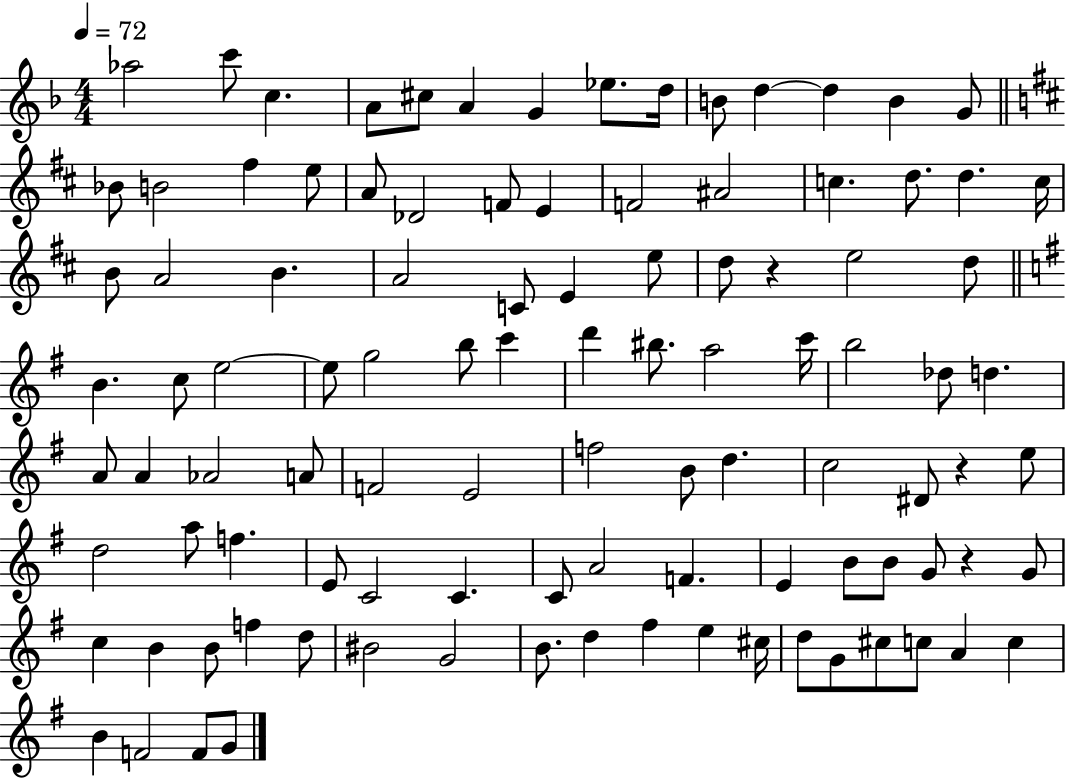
X:1
T:
M:4/4
L:1/8
Q:1/4=72
K:F
_a4 c' c3 | A ^c A2 G2 _e3/2 d/2 | =B d2- d2 =B2 G ||
K:D
_B =B4 f2 e | A _D4 =F E2 | =F4 ^A4 | =c3 d3/2 d3 =c/2 |
B A4 B3 | A4 =C E2 e | d z2 e4 d ||
K:G
B3 c e4- | e g4 b c'2 | d'2 ^b3/2 a4 c'/2 | b4 _d =d3 |
A A2 _A4 =A | =F4 E4 | =f4 B d3 | c4 ^D z2 e |
d4 a =f3 | E C4 C3 | C A4 =F3 | E2 B B G z2 G |
c2 B2 B =f2 d | ^B4 G4 | B3/2 d2 f2 e2 ^c/2 | d G ^c =c A2 =c2 |
B2 =F4 =F G |]